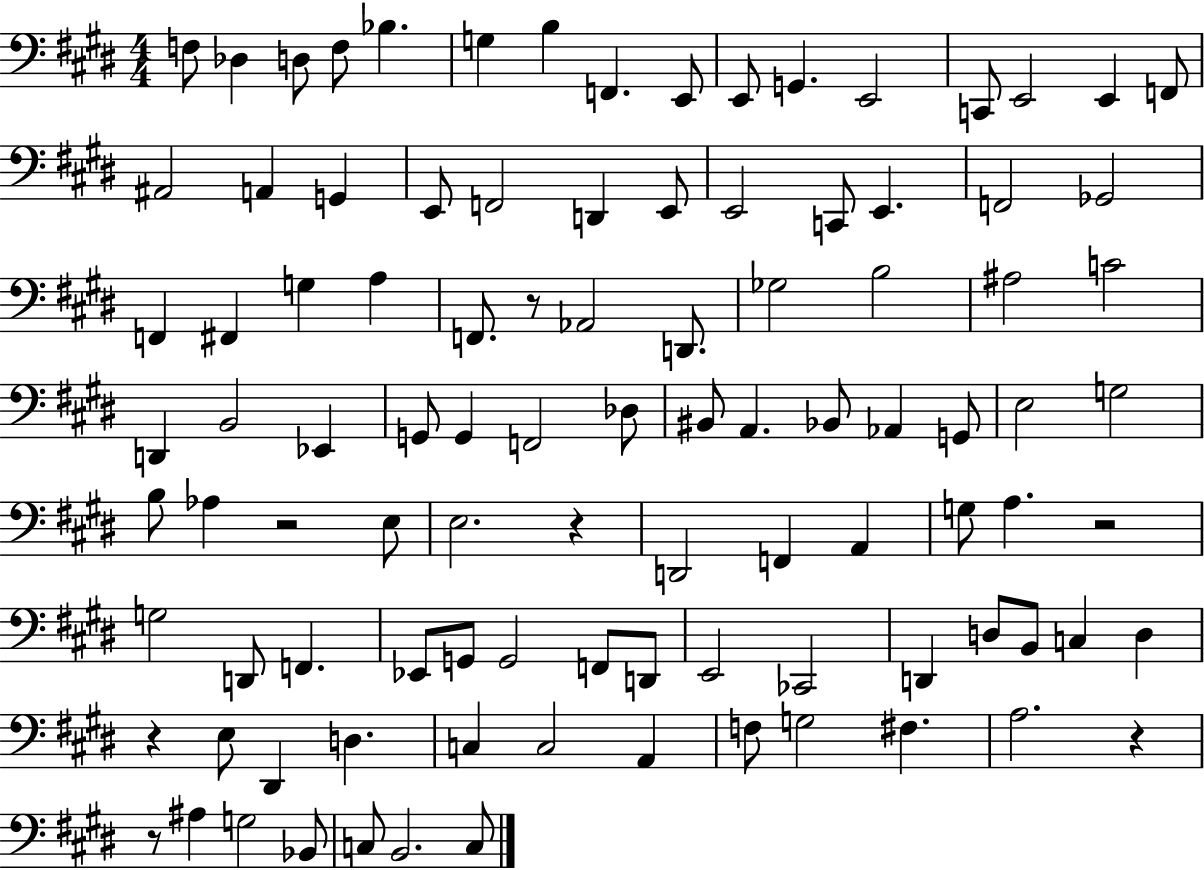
F3/e Db3/q D3/e F3/e Bb3/q. G3/q B3/q F2/q. E2/e E2/e G2/q. E2/h C2/e E2/h E2/q F2/e A#2/h A2/q G2/q E2/e F2/h D2/q E2/e E2/h C2/e E2/q. F2/h Gb2/h F2/q F#2/q G3/q A3/q F2/e. R/e Ab2/h D2/e. Gb3/h B3/h A#3/h C4/h D2/q B2/h Eb2/q G2/e G2/q F2/h Db3/e B#2/e A2/q. Bb2/e Ab2/q G2/e E3/h G3/h B3/e Ab3/q R/h E3/e E3/h. R/q D2/h F2/q A2/q G3/e A3/q. R/h G3/h D2/e F2/q. Eb2/e G2/e G2/h F2/e D2/e E2/h Cb2/h D2/q D3/e B2/e C3/q D3/q R/q E3/e D#2/q D3/q. C3/q C3/h A2/q F3/e G3/h F#3/q. A3/h. R/q R/e A#3/q G3/h Bb2/e C3/e B2/h. C3/e